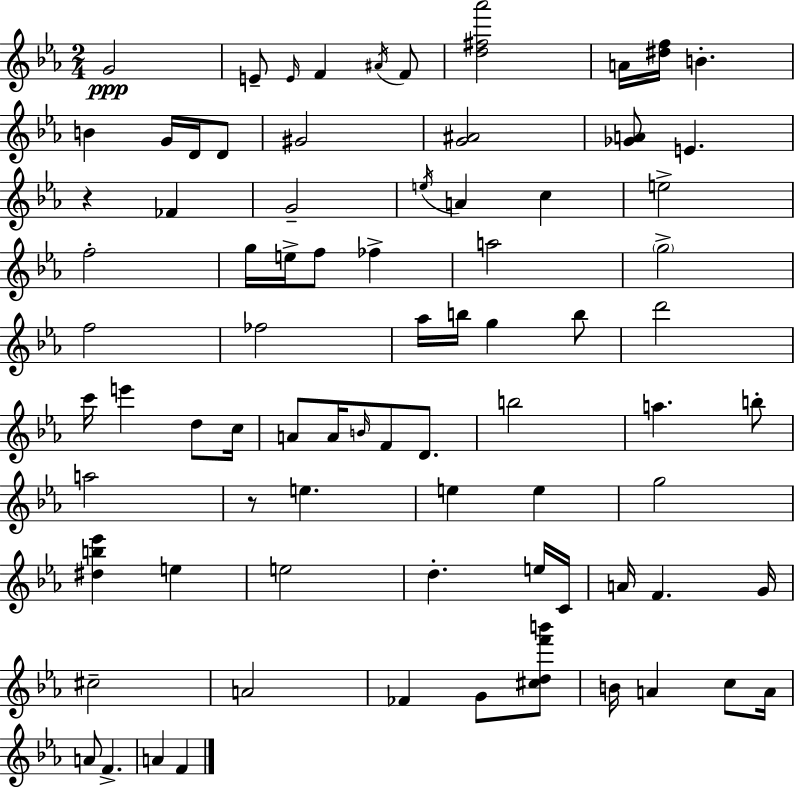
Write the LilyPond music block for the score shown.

{
  \clef treble
  \numericTimeSignature
  \time 2/4
  \key ees \major
  g'2\ppp | e'8-- \grace { e'16 } f'4 \acciaccatura { ais'16 } f'8 | <d'' fis'' aes'''>2 | a'16 <dis'' f''>16 b'4.-. | \break b'4 g'16 d'16 d'8 | gis'2 | <g' ais'>2 | <ges' a'>8 e'4. | \break r4 fes'4 | g'2-- | \acciaccatura { e''16 } a'4 c''4 | e''2-> | \break f''2-. | g''16 e''16-> f''8 fes''4-> | a''2 | \parenthesize g''2-> | \break f''2 | fes''2 | aes''16 b''16 g''4 b''8 | d'''2 | \break c'''16 e'''4 d''8 c''16 | a'8 a'16 \grace { b'16 } f'8 d'8. | b''2 | a''4. b''8-. | \break a''2 | r8 e''4. | e''4 e''4 | g''2 | \break <dis'' b'' ees'''>4 e''4 | e''2 | d''4.-. e''16 c'16 | a'16 f'4. g'16 | \break cis''2-- | a'2 | fes'4 g'8 <cis'' d'' f''' b'''>8 | b'16 a'4 c''8 a'16 | \break a'8 f'4.-> | a'4 f'4 | \bar "|."
}